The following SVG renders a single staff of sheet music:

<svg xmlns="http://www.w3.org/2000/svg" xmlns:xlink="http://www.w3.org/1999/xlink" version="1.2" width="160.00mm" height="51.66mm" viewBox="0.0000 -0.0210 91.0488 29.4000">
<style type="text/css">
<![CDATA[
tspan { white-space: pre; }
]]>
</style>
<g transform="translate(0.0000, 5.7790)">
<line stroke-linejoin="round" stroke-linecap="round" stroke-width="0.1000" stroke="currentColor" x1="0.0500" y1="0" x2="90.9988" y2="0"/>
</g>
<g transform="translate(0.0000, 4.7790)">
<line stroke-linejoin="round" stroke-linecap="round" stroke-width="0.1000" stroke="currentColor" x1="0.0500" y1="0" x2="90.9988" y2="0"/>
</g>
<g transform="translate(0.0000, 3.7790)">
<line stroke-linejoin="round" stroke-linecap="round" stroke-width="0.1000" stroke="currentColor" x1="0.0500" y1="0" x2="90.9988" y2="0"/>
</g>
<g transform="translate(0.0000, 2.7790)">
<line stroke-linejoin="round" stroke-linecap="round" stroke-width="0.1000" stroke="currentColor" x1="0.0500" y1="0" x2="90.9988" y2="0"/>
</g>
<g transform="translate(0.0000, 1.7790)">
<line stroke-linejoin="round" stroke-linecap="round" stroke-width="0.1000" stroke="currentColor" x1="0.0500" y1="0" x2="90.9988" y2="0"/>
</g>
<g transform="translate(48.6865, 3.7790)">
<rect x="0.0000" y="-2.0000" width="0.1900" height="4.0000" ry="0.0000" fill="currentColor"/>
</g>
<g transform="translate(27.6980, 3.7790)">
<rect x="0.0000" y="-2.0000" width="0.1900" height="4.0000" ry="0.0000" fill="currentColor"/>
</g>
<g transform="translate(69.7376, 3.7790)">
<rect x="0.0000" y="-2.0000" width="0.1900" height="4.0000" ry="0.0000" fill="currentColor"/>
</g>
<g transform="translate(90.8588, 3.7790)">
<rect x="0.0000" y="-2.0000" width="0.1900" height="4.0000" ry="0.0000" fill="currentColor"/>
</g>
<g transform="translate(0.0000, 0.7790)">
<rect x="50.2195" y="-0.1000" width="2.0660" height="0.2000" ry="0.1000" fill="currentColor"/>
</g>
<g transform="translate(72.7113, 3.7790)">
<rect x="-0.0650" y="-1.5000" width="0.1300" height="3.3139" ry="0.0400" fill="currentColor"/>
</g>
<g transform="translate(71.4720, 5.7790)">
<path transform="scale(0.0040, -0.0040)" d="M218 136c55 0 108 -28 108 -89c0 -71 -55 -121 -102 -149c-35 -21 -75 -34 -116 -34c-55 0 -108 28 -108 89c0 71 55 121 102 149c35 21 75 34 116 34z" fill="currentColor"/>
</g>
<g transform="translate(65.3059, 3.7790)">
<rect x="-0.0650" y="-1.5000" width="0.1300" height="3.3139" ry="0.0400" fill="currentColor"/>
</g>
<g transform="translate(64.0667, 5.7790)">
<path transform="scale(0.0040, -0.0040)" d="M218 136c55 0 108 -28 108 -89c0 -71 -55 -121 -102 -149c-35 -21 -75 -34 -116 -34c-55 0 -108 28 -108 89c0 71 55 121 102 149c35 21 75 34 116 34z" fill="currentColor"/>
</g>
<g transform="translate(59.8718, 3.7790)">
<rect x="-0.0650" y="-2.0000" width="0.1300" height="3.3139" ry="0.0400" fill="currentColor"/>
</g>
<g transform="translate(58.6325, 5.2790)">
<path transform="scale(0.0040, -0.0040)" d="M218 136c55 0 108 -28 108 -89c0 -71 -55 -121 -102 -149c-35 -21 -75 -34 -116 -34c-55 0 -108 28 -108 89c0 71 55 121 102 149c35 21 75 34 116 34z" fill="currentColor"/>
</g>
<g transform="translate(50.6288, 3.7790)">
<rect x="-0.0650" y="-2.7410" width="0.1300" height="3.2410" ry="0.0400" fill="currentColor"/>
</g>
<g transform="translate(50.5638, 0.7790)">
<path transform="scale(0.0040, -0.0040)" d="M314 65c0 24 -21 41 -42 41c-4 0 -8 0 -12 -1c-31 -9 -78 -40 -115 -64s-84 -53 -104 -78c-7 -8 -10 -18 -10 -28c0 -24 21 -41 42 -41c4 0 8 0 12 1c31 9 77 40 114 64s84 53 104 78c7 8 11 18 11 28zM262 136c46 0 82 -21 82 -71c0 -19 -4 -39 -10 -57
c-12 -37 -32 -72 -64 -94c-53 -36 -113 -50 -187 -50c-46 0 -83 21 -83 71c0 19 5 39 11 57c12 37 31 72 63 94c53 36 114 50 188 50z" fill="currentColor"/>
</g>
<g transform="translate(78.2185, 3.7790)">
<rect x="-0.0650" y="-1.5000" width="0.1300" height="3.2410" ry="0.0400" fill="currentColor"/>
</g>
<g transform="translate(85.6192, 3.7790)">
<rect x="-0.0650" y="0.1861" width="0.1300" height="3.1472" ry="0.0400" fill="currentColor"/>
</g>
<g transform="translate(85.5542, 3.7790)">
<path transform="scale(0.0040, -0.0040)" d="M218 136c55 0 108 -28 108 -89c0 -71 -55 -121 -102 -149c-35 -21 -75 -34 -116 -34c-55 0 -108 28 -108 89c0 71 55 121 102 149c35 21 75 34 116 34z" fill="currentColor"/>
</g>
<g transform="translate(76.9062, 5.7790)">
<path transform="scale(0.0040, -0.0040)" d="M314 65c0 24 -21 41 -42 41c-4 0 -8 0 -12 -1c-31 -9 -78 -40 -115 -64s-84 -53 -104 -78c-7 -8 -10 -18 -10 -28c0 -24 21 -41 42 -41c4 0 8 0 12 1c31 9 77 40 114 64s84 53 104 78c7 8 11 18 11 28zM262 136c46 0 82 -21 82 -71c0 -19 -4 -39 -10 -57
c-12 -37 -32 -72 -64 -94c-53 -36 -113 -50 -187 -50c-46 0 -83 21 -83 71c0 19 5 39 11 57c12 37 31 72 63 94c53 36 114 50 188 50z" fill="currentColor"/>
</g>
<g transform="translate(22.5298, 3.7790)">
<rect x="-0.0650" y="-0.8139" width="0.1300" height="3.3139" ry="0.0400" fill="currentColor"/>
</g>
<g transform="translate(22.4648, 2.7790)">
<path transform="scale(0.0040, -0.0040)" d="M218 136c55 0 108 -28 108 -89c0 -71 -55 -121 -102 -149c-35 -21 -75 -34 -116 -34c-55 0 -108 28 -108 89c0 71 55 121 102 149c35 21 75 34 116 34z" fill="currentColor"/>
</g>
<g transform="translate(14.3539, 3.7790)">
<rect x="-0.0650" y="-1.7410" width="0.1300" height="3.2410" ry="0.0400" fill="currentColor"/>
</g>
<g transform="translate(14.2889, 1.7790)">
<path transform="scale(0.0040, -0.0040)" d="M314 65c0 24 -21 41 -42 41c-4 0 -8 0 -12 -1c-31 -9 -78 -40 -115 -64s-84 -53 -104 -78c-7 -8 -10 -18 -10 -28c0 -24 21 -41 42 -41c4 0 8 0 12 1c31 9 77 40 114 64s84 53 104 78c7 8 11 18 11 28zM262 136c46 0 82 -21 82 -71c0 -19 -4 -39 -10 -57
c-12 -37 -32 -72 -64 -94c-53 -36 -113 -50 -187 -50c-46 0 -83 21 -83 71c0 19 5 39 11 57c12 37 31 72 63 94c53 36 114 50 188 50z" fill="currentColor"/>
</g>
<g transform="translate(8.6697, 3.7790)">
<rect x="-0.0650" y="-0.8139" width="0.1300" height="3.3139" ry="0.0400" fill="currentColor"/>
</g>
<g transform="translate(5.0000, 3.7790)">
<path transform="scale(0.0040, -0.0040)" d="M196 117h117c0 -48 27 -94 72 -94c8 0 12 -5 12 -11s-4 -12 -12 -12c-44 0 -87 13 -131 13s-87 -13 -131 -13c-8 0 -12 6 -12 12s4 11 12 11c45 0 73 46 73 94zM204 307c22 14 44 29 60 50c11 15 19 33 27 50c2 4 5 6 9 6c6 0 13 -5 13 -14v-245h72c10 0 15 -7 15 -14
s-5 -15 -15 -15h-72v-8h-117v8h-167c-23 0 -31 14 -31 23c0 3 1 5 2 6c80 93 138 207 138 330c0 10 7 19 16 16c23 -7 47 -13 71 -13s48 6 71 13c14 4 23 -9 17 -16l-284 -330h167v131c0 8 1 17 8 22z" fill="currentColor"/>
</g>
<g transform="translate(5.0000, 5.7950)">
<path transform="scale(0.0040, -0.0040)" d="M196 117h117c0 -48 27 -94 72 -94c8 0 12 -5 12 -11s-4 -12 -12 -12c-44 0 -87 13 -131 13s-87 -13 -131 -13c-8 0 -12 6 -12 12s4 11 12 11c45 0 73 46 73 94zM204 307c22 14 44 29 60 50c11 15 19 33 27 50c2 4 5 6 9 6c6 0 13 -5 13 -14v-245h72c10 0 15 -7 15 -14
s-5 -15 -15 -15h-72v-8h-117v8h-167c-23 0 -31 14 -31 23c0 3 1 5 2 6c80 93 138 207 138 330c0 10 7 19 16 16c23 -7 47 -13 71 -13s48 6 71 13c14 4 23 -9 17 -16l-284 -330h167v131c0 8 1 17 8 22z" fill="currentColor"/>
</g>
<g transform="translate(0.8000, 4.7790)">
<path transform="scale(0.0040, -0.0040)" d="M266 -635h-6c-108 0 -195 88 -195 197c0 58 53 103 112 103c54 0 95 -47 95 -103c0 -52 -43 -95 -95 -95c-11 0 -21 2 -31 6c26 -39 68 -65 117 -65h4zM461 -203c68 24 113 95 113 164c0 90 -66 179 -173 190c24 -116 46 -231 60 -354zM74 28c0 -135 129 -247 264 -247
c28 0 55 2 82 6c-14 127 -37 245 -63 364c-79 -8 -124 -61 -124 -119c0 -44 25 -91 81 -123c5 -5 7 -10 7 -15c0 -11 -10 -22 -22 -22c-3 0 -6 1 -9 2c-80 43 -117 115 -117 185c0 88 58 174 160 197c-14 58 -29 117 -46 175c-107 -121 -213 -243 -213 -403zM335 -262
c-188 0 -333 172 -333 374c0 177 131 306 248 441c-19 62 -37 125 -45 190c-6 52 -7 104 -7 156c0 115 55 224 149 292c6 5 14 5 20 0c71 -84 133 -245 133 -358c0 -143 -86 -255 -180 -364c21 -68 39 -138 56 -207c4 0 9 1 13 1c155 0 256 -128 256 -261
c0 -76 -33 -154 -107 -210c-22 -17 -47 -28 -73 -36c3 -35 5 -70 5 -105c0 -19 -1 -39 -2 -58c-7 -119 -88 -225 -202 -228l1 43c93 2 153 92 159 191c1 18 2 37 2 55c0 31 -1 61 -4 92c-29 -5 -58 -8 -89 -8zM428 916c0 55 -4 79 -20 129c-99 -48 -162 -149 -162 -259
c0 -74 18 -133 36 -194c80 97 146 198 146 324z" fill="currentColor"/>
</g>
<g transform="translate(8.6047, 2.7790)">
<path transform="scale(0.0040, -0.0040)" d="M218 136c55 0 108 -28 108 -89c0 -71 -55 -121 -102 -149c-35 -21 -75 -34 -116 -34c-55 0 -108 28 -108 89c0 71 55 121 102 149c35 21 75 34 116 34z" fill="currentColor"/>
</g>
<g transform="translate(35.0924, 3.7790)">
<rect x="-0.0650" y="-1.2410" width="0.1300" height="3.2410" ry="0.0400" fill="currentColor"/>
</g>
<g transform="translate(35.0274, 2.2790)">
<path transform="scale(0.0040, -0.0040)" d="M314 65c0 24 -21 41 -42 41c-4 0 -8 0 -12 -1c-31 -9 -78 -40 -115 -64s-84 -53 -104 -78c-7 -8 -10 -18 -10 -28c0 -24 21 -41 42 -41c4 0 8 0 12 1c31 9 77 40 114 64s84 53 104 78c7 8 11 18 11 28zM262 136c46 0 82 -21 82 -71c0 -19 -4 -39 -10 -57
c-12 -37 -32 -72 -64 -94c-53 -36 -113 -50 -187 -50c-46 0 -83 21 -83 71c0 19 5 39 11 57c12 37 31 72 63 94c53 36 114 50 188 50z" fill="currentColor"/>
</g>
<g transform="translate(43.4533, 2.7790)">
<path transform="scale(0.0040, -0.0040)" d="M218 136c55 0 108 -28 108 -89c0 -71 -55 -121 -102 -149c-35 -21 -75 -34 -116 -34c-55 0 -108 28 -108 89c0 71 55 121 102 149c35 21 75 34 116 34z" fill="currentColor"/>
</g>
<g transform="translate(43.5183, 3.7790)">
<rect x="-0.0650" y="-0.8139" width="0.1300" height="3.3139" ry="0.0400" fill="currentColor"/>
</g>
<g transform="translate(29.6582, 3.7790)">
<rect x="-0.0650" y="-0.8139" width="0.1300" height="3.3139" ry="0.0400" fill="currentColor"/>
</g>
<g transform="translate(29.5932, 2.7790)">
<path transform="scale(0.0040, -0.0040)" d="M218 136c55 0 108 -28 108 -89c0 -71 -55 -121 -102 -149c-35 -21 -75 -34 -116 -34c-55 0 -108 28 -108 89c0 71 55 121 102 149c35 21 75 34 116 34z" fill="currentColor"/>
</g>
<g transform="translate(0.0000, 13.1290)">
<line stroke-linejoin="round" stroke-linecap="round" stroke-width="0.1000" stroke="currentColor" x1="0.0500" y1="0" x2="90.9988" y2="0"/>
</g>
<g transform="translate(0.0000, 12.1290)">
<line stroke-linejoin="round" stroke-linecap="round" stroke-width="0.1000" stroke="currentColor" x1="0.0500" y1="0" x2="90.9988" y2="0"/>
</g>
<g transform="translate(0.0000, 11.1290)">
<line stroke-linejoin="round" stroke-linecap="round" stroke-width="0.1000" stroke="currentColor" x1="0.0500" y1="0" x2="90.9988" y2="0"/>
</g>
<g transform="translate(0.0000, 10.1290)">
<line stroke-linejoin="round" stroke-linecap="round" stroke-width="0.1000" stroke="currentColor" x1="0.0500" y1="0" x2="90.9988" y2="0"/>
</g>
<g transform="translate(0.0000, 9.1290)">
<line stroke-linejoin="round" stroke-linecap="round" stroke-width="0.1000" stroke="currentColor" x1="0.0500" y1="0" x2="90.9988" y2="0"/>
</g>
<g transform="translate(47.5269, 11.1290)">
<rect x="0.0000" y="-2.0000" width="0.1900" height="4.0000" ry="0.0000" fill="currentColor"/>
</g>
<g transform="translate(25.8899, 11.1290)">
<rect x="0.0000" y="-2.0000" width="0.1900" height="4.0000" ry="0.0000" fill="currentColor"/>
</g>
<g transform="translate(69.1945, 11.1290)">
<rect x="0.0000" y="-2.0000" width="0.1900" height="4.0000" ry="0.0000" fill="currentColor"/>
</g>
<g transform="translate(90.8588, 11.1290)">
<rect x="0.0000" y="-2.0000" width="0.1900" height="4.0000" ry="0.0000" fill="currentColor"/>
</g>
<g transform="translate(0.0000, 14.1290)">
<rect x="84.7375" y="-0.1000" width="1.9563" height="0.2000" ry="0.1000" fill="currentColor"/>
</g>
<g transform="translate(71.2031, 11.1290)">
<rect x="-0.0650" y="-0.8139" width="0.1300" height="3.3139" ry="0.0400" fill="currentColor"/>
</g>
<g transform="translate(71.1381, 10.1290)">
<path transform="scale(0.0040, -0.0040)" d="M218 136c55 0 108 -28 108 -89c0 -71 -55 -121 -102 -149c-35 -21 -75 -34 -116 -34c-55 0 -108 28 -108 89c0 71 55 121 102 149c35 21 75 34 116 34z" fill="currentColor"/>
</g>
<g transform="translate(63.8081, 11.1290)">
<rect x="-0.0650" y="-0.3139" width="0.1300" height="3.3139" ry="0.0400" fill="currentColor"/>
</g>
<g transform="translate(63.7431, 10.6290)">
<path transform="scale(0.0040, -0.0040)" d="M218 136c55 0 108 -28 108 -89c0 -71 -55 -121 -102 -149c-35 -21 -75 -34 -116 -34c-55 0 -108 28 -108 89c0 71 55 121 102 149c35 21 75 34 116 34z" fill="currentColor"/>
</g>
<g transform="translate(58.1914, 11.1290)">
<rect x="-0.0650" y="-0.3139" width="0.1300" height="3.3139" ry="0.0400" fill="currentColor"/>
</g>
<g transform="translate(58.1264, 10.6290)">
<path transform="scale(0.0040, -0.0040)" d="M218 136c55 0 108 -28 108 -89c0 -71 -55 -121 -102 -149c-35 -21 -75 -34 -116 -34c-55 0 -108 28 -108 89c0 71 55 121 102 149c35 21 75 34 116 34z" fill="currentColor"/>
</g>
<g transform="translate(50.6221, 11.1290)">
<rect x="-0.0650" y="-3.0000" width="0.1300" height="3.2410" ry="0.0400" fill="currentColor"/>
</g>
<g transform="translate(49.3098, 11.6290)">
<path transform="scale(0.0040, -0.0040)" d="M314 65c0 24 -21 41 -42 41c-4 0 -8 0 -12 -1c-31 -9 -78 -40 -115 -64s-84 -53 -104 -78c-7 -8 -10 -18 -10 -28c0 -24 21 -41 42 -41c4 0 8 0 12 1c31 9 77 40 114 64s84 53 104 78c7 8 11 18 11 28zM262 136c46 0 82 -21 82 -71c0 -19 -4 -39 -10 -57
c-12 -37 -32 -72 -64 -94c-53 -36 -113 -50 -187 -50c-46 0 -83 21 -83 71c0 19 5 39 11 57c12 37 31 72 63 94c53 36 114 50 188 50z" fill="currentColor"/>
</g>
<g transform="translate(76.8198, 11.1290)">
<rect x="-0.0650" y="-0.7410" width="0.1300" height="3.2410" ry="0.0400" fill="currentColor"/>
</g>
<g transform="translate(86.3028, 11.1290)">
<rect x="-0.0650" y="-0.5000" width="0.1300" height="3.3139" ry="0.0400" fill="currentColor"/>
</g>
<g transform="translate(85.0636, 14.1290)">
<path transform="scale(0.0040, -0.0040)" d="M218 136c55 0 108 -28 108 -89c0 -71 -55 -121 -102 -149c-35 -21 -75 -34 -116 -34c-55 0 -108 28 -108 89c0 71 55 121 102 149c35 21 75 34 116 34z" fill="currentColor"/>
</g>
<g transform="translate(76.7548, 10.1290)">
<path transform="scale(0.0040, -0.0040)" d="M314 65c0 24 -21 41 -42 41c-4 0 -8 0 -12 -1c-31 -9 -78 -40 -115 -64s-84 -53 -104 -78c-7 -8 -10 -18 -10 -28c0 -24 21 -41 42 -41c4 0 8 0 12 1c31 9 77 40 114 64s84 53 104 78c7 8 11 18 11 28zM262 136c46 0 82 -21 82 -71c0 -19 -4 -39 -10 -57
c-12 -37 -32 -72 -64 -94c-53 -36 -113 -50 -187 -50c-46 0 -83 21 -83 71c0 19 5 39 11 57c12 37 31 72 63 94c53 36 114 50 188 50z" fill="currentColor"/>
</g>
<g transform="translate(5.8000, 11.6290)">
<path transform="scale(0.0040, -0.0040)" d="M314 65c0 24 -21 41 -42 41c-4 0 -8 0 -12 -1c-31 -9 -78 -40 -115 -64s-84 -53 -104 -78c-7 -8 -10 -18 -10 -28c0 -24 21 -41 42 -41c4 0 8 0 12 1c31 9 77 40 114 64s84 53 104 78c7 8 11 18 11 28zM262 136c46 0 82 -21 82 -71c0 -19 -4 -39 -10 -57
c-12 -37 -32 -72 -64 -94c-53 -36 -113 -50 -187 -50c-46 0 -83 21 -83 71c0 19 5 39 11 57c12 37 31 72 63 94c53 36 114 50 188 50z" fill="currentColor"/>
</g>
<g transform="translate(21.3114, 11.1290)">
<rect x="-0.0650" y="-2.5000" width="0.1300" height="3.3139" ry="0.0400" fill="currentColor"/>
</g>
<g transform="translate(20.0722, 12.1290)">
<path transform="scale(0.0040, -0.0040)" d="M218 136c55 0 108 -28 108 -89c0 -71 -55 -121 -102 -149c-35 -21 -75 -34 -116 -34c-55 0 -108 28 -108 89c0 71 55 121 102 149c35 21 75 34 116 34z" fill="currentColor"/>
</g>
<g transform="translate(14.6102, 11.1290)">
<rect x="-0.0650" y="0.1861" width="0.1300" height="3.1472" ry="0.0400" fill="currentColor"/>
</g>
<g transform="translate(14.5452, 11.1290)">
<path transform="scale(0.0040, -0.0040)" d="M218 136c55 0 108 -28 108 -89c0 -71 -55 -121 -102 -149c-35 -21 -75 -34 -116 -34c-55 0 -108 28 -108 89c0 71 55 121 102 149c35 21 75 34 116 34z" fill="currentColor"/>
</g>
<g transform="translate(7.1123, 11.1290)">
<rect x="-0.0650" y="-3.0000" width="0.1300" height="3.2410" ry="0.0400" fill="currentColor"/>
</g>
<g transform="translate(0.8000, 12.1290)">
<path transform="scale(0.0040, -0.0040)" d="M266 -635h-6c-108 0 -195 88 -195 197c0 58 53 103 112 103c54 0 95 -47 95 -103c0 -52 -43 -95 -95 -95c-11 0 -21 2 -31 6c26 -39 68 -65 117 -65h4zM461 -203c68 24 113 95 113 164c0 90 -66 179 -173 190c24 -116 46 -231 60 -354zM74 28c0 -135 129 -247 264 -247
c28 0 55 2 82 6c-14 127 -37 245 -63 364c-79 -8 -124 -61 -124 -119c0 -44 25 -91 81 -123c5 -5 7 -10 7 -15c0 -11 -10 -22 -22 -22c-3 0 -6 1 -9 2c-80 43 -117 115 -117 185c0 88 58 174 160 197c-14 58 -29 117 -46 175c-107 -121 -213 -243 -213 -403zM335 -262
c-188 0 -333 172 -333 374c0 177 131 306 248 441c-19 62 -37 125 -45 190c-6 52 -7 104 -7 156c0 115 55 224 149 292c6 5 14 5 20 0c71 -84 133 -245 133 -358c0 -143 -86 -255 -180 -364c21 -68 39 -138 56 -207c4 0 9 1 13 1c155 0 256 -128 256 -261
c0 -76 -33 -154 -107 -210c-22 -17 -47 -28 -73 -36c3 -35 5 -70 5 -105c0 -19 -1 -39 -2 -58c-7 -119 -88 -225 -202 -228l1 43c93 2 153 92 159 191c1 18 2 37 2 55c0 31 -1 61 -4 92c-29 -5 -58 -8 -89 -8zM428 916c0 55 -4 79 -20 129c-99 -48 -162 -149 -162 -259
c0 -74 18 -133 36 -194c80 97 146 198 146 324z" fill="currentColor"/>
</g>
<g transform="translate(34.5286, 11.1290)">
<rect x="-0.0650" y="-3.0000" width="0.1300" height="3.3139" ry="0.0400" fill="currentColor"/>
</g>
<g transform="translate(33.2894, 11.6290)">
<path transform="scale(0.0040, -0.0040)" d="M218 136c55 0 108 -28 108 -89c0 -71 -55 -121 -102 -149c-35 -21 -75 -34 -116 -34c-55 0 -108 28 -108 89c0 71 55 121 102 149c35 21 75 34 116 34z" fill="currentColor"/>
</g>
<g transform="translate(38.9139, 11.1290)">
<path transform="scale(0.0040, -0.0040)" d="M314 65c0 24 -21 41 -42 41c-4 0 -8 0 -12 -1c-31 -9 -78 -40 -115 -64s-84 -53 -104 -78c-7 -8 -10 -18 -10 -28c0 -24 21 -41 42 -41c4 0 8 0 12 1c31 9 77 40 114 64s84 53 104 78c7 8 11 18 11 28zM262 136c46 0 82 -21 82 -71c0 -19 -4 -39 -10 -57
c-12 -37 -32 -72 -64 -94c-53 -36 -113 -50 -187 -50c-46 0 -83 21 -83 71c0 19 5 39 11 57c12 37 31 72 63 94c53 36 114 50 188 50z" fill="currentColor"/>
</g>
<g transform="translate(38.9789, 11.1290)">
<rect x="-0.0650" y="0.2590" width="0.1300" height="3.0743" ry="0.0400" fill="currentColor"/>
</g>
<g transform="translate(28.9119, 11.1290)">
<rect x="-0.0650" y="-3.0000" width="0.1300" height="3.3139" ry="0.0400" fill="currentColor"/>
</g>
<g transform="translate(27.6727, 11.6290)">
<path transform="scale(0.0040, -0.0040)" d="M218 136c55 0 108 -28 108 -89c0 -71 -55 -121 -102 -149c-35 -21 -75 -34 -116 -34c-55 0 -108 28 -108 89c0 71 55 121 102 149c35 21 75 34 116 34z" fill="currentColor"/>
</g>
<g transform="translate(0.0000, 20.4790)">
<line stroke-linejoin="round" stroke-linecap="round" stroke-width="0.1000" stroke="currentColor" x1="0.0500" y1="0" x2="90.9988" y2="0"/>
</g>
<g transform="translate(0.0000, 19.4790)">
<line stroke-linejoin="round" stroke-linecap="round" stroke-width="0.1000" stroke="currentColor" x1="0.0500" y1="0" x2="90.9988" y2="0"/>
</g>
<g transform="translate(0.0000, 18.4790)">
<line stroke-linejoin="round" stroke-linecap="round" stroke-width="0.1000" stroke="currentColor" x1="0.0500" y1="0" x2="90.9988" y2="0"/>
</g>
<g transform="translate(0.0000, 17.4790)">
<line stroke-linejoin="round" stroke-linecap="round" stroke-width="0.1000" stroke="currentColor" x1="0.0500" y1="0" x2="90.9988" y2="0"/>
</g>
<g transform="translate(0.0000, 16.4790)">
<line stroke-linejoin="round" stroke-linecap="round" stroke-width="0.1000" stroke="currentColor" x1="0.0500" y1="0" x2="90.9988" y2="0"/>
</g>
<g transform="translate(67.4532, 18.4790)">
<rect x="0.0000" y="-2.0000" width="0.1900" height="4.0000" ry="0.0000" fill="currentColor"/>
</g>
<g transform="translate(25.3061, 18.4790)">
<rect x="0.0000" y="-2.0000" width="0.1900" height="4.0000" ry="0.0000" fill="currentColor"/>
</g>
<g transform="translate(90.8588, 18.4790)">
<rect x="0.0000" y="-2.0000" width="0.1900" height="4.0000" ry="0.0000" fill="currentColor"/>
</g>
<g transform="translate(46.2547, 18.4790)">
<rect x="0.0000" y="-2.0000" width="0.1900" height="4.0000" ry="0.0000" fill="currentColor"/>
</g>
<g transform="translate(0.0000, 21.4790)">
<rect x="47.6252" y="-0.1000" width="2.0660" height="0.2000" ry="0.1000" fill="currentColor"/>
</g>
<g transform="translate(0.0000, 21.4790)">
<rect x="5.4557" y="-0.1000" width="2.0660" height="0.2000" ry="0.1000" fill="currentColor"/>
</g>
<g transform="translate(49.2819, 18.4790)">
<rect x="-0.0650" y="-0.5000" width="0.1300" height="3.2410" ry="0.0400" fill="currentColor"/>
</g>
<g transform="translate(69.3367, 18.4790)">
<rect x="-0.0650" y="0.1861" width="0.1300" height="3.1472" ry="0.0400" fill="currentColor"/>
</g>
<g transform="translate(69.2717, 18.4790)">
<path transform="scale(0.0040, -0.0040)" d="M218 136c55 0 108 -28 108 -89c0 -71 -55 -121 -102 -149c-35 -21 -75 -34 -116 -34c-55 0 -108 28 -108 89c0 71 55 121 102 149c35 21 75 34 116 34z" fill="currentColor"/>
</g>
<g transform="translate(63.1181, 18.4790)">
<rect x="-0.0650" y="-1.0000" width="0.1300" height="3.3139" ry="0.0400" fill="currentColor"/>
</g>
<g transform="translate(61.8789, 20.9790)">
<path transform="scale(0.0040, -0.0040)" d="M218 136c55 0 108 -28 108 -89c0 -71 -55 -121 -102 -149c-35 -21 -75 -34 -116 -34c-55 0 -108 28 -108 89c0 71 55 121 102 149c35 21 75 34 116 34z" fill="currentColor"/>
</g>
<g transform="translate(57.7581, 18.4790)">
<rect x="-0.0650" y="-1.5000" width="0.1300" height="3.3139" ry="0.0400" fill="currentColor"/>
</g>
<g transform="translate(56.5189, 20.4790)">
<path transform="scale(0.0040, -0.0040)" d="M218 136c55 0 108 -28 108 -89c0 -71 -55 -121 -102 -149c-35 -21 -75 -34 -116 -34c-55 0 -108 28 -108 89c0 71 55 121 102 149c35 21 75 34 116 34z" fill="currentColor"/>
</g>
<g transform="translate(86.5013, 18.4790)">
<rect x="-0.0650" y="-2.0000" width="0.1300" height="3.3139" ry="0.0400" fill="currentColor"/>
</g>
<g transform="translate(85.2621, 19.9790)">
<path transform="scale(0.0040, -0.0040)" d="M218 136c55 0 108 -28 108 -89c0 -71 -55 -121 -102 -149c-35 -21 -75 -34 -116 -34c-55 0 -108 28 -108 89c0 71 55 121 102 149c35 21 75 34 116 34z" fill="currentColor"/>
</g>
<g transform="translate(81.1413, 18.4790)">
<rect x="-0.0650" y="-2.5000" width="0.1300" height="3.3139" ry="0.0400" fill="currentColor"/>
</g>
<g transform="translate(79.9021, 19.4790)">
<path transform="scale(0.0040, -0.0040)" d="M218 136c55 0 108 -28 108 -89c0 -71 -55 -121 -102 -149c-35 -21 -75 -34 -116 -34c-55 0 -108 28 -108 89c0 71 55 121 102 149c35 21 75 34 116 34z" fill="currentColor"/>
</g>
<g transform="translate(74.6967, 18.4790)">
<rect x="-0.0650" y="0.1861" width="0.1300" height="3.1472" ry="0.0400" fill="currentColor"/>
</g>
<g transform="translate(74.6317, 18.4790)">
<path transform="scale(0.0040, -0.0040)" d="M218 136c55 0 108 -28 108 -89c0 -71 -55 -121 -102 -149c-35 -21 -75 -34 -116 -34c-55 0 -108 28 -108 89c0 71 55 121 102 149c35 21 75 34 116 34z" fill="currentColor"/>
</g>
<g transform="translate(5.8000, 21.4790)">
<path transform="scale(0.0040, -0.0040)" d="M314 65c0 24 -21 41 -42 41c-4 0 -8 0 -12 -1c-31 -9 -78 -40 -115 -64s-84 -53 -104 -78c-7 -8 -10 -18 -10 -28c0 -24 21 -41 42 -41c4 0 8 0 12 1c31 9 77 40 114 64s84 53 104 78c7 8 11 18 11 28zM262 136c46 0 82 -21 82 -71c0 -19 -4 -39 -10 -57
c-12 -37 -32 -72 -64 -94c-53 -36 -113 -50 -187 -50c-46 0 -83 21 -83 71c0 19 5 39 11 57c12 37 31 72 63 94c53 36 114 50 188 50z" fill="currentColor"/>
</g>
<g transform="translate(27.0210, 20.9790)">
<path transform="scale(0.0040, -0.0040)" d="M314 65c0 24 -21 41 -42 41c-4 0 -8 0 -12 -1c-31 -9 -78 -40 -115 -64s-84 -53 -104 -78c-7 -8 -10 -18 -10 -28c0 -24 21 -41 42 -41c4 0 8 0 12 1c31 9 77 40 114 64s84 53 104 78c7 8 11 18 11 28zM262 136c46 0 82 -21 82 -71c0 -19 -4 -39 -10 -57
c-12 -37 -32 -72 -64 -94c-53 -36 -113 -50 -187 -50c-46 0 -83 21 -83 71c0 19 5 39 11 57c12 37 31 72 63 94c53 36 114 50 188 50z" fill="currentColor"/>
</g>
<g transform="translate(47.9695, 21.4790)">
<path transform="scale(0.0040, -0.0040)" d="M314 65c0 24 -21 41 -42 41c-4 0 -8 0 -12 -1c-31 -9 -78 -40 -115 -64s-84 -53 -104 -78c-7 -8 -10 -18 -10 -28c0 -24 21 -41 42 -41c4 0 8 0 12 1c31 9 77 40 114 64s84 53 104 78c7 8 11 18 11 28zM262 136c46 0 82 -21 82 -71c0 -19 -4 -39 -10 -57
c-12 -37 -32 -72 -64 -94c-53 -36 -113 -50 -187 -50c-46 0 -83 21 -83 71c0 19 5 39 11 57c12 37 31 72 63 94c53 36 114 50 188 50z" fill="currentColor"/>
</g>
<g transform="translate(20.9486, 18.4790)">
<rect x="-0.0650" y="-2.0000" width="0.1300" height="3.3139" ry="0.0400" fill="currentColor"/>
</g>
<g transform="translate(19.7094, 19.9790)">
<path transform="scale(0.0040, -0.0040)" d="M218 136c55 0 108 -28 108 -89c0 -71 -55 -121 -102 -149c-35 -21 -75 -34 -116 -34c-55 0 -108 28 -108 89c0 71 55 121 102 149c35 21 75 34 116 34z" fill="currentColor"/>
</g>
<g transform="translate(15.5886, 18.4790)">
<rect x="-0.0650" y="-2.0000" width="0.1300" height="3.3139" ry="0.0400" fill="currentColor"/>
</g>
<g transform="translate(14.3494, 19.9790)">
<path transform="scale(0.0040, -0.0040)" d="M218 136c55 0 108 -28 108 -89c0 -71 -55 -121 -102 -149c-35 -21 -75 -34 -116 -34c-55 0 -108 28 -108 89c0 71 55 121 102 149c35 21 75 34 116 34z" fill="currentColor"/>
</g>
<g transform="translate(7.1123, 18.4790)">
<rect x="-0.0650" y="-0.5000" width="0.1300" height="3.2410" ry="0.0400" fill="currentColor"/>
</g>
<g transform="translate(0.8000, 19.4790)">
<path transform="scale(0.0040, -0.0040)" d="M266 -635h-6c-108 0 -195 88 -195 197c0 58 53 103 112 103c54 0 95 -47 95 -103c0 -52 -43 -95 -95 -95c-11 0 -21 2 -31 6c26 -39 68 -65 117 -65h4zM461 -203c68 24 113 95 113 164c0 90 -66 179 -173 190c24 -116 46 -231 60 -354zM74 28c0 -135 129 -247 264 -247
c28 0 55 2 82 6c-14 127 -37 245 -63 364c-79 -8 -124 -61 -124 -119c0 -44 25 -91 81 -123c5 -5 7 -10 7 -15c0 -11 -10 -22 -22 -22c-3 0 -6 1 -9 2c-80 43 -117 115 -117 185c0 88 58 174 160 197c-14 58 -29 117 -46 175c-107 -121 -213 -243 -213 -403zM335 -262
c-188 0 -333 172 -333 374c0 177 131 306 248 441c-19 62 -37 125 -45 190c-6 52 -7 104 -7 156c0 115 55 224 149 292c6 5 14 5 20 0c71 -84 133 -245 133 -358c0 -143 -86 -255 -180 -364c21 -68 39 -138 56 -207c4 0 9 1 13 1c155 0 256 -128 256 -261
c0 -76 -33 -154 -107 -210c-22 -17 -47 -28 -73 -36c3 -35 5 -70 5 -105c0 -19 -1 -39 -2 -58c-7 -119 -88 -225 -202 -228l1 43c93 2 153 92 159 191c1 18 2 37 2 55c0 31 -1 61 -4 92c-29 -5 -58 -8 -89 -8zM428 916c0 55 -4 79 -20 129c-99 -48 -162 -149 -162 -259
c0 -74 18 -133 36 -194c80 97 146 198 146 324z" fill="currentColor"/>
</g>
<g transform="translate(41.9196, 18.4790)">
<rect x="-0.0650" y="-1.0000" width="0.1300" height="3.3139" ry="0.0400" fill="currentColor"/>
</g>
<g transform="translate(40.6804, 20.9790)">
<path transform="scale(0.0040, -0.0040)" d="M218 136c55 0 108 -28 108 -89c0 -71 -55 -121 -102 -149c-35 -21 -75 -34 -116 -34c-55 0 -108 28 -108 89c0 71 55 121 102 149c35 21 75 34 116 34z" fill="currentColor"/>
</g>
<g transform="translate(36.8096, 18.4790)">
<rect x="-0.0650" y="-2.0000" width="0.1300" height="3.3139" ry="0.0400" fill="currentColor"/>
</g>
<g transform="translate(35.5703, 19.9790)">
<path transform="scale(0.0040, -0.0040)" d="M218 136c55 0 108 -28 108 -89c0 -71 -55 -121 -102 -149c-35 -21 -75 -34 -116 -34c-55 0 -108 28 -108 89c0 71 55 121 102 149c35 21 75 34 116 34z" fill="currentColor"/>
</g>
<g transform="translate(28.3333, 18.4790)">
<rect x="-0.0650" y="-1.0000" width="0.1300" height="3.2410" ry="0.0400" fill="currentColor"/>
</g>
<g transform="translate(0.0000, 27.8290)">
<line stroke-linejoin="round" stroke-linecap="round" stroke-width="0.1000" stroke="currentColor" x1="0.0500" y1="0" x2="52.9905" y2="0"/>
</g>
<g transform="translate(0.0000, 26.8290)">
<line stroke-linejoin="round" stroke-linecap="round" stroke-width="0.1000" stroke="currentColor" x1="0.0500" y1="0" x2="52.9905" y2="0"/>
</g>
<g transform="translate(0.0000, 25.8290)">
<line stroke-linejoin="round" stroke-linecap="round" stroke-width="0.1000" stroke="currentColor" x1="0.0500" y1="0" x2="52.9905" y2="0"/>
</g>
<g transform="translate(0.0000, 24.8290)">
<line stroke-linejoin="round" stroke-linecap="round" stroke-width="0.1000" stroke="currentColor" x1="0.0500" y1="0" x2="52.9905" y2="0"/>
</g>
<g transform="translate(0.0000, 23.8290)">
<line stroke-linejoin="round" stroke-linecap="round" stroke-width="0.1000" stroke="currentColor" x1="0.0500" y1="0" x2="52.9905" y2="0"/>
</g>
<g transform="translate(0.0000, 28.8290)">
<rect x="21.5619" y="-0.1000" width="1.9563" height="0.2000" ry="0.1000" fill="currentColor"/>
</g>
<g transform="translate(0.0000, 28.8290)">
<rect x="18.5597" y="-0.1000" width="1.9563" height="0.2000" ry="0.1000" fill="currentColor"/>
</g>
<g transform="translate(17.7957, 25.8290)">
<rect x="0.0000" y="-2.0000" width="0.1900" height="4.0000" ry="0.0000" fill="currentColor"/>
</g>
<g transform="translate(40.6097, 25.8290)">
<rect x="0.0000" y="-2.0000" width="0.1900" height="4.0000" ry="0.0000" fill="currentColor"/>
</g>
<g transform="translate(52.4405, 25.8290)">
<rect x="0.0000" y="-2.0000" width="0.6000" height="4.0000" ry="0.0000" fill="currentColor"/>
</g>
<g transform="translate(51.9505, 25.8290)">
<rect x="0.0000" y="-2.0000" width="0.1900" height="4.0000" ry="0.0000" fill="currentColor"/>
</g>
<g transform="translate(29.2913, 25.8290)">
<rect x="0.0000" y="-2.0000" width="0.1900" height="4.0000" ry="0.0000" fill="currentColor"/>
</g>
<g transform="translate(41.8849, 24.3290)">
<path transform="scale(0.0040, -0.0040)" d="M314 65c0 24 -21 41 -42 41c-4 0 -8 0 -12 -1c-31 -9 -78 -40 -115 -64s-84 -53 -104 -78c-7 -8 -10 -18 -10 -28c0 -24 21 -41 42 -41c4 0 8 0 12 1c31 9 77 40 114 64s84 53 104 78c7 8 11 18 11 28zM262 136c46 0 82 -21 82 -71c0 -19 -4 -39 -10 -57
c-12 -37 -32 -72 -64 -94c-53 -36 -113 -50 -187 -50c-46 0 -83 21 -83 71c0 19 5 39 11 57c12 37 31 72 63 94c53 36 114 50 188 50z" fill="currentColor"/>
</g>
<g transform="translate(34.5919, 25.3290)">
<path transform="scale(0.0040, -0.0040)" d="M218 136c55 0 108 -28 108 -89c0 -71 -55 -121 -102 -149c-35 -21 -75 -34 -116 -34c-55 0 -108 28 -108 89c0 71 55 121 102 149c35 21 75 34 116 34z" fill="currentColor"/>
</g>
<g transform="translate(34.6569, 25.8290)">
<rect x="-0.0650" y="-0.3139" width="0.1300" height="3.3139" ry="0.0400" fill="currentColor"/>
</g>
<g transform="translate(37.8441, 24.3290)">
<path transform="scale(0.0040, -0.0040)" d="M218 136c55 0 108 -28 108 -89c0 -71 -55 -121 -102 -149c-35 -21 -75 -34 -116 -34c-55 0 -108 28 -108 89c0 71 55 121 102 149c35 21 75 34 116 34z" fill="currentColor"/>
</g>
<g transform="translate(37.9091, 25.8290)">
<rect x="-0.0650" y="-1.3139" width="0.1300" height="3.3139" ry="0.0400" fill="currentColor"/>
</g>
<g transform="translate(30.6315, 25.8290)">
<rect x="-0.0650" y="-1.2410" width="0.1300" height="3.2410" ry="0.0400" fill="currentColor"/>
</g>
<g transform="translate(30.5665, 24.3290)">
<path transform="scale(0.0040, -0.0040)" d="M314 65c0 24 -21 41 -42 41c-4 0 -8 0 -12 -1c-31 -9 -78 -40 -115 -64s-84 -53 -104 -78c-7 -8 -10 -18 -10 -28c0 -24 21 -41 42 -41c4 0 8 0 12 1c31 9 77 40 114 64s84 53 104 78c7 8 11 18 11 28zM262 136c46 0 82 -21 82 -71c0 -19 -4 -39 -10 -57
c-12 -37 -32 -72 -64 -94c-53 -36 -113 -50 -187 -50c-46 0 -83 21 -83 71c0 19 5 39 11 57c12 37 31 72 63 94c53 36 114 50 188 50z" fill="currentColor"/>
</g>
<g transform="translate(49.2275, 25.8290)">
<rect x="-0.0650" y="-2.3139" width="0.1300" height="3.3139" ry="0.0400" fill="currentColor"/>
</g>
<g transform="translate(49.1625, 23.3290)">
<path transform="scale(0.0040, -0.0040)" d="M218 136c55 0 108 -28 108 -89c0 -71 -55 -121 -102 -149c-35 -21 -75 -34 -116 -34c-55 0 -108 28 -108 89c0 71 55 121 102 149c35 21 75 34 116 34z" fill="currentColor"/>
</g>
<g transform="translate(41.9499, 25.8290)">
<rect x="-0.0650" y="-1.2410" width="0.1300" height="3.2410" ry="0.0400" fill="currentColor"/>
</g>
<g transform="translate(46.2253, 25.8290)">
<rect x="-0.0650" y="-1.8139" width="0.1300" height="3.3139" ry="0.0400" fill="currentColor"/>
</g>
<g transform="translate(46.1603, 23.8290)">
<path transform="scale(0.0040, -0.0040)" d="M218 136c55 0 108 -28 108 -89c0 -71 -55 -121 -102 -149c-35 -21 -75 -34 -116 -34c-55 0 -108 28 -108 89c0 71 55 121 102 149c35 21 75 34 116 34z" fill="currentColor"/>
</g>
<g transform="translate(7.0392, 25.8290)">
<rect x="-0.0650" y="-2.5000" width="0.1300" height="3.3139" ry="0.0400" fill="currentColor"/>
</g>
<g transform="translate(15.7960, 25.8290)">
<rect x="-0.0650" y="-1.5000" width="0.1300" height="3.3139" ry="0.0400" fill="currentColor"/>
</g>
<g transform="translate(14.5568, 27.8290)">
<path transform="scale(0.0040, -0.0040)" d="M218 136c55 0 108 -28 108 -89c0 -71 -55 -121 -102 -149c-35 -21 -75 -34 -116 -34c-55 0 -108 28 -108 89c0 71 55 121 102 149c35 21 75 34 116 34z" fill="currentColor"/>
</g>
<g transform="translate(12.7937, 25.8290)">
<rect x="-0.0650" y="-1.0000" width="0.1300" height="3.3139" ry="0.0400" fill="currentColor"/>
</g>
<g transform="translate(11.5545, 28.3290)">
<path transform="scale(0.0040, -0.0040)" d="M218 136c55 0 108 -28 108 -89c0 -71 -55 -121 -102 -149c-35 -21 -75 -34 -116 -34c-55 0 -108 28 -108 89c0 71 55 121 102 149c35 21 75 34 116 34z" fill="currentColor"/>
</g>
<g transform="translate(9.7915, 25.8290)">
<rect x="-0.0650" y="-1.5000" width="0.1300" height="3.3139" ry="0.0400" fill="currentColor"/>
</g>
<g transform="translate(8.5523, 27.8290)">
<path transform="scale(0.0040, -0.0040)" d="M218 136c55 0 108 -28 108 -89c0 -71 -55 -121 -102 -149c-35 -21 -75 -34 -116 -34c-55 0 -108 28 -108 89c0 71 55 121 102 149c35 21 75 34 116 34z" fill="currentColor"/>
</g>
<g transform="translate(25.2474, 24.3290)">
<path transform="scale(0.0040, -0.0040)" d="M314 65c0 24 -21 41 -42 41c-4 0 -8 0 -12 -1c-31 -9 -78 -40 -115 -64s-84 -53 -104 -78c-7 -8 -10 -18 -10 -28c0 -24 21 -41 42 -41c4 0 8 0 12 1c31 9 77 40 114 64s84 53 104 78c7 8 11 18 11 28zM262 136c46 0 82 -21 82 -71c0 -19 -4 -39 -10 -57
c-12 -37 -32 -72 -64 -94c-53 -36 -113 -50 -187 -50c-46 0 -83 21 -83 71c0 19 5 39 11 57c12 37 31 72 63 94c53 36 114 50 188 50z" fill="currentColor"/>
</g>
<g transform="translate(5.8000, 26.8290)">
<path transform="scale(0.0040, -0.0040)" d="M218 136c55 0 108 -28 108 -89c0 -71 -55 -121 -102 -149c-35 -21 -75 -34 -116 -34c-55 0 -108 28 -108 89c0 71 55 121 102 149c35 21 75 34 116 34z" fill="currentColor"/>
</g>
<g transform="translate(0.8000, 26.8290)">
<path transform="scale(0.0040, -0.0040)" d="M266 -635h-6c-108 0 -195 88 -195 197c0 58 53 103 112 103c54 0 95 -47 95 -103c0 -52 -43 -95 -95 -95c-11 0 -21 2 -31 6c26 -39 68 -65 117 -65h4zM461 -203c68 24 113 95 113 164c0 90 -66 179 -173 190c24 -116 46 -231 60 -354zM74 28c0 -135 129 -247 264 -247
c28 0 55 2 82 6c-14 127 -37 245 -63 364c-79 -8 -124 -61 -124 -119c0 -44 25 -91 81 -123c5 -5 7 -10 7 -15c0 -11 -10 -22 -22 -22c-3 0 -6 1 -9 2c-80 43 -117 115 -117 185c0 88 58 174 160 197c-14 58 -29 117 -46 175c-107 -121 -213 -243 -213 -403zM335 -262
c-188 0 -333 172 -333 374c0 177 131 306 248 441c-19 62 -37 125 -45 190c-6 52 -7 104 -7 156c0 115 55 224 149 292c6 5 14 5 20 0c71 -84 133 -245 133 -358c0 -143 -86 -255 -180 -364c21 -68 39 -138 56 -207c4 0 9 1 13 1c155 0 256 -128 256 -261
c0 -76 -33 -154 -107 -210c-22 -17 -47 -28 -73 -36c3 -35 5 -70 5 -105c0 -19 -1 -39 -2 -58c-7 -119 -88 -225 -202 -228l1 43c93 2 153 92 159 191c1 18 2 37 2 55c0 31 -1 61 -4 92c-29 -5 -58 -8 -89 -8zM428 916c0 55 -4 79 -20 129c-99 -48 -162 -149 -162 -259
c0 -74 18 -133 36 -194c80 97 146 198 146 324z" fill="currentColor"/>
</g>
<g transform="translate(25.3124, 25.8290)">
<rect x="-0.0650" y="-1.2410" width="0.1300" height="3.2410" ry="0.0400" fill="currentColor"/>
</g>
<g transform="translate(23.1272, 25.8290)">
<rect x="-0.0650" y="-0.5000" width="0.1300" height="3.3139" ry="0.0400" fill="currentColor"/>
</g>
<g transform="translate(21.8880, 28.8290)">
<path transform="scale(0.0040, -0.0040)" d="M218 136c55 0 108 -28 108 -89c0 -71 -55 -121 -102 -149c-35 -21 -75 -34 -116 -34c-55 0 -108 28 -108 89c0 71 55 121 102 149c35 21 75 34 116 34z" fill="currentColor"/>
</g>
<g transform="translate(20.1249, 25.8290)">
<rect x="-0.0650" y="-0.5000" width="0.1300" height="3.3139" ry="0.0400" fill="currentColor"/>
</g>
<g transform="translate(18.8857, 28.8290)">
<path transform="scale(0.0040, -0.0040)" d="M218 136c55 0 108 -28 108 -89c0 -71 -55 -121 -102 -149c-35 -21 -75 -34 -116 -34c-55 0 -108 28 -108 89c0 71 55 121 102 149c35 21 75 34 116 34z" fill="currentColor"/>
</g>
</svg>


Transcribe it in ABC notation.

X:1
T:
M:4/4
L:1/8
K:C
d2 f4 d2 | d2 e4 d2 | a4 F2 E2 | E2 E4 B2 |
A4 B2 G2 | A2 A2 B4 | A4 c2 c2 | d2 d4 C2 |
C4 F2 F2 | D4 F2 D2 | C4 E2 D2 | B2 B2 G2 F2 |
G2 E2 D2 E2 | C2 C2 e4 | e4 c2 e2 | e4 f2 g2 |]